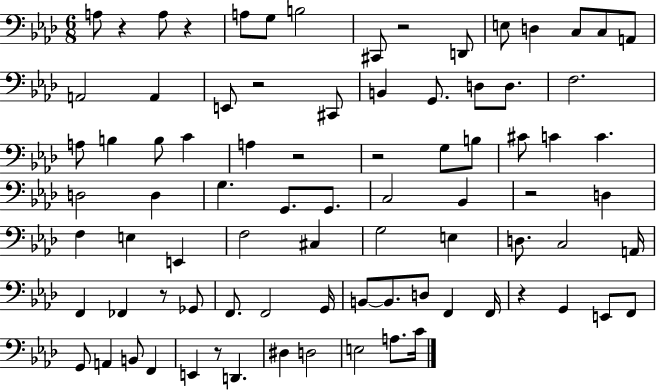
A3/e R/q A3/e R/q A3/e G3/e B3/h C#2/e R/h D2/e E3/e D3/q C3/e C3/e A2/e A2/h A2/q E2/e R/h C#2/e B2/q G2/e. D3/e D3/e. F3/h. A3/e B3/q B3/e C4/q A3/q R/h R/h G3/e B3/e C#4/e C4/q C4/q. D3/h D3/q G3/q. G2/e. G2/e. C3/h Bb2/q R/h D3/q F3/q E3/q E2/q F3/h C#3/q G3/h E3/q D3/e. C3/h A2/s F2/q Fb2/q R/e Gb2/e F2/e. F2/h G2/s B2/e B2/e. D3/e F2/q F2/s R/q G2/q E2/e F2/e G2/e A2/q B2/e F2/q E2/q R/e D2/q. D#3/q D3/h E3/h A3/e. C4/s